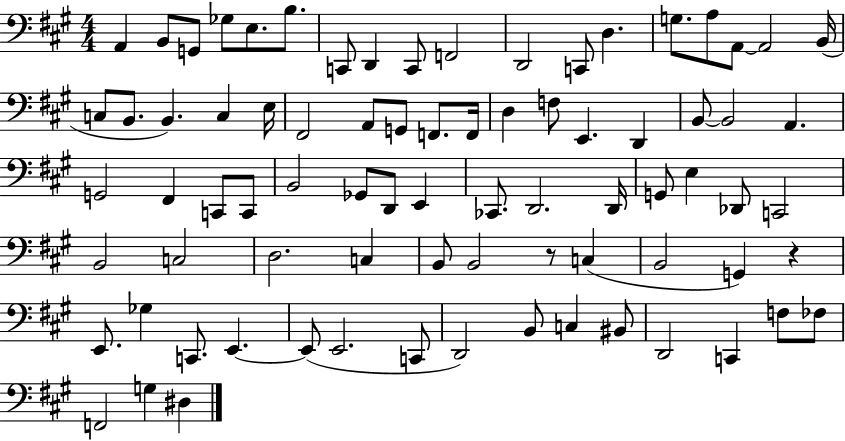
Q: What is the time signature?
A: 4/4